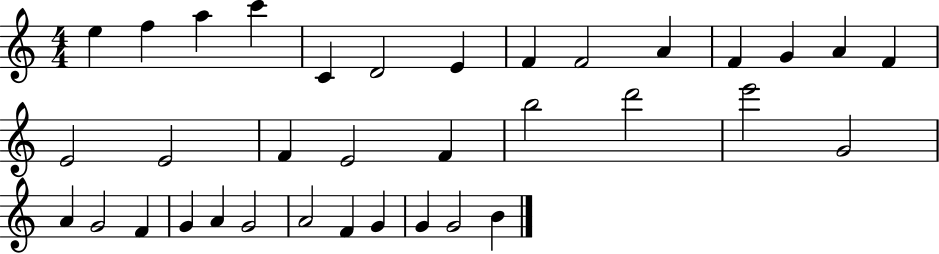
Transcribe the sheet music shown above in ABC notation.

X:1
T:
M:4/4
L:1/8
K:C
e2 f2 a2 c'2 | C2 D4 E2 | F2 F4 A2 | F2 G2 A2 F2 |
E4 E4 | F2 E4 F2 | b4 d'4 | e'4 G4 |
A2 G4 F2 | G2 A2 G4 | A4 F2 G2 | G2 G4 B2 |]